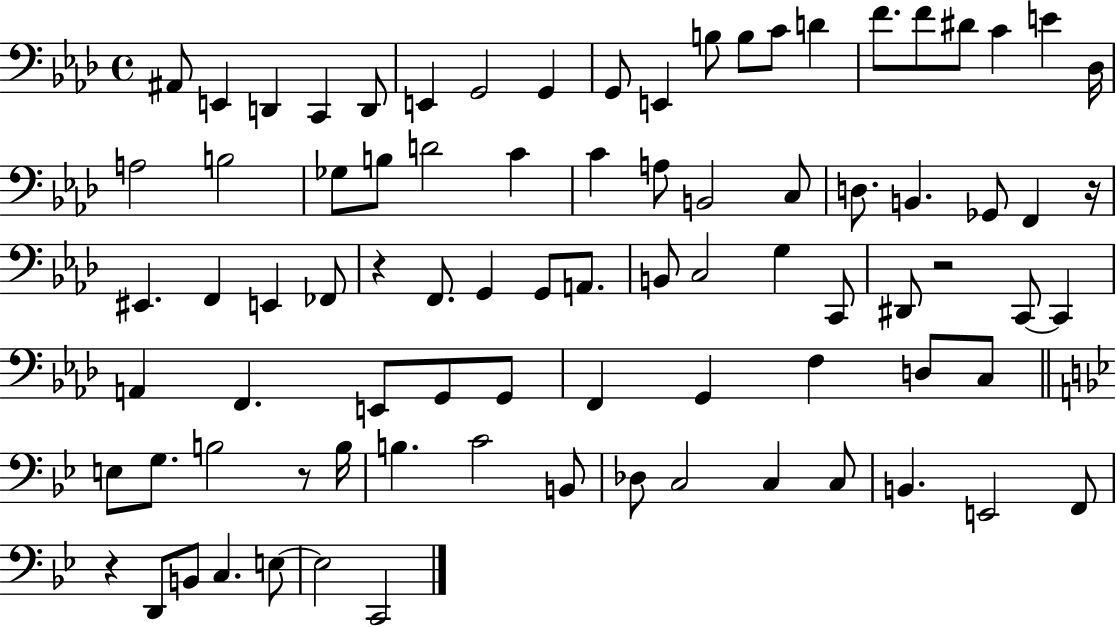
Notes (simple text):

A#2/e E2/q D2/q C2/q D2/e E2/q G2/h G2/q G2/e E2/q B3/e B3/e C4/e D4/q F4/e. F4/e D#4/e C4/q E4/q Db3/s A3/h B3/h Gb3/e B3/e D4/h C4/q C4/q A3/e B2/h C3/e D3/e. B2/q. Gb2/e F2/q R/s E#2/q. F2/q E2/q Fb2/e R/q F2/e. G2/q G2/e A2/e. B2/e C3/h G3/q C2/e D#2/e R/h C2/e C2/q A2/q F2/q. E2/e G2/e G2/e F2/q G2/q F3/q D3/e C3/e E3/e G3/e. B3/h R/e B3/s B3/q. C4/h B2/e Db3/e C3/h C3/q C3/e B2/q. E2/h F2/e R/q D2/e B2/e C3/q. E3/e E3/h C2/h